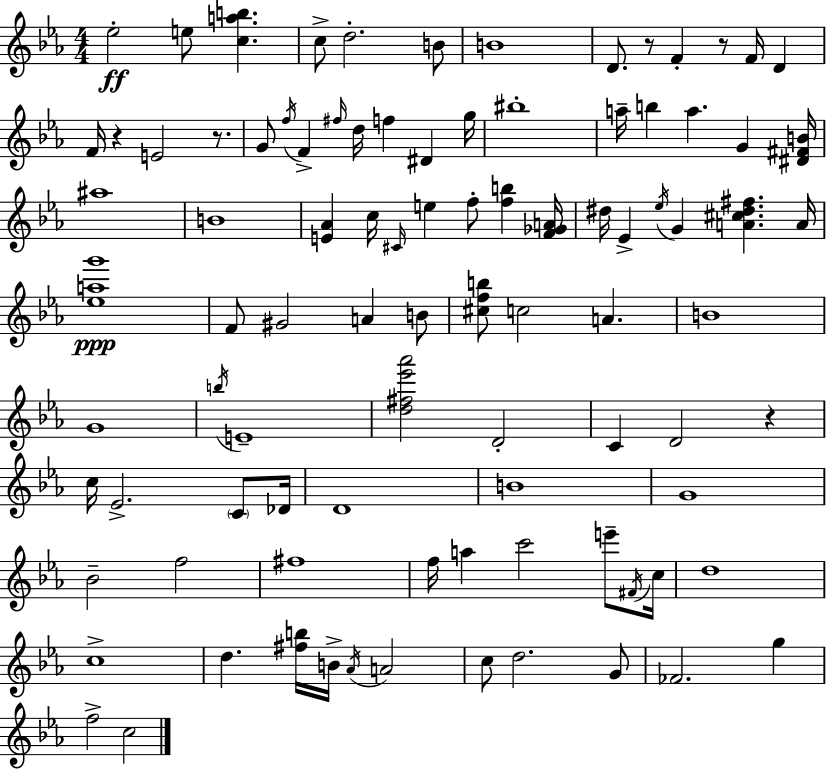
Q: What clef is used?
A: treble